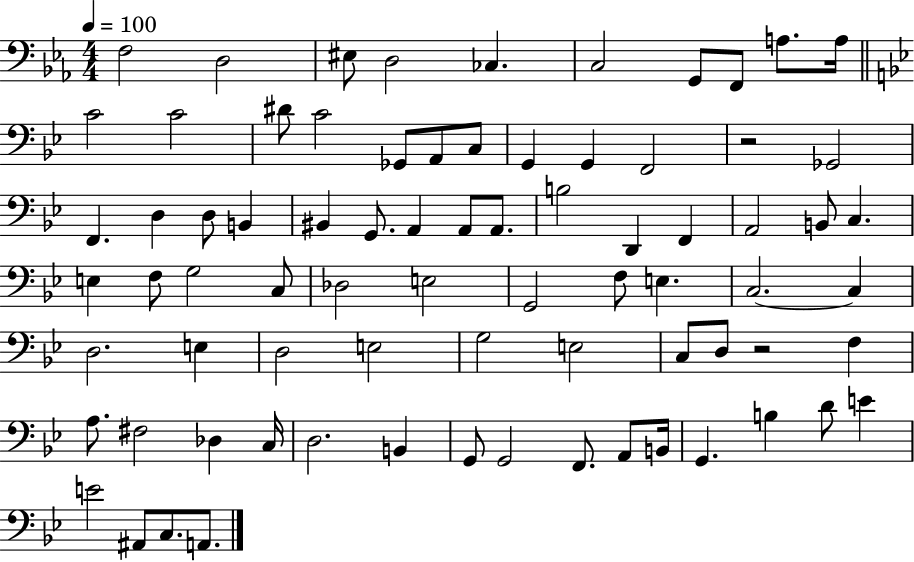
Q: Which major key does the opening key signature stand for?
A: Eb major